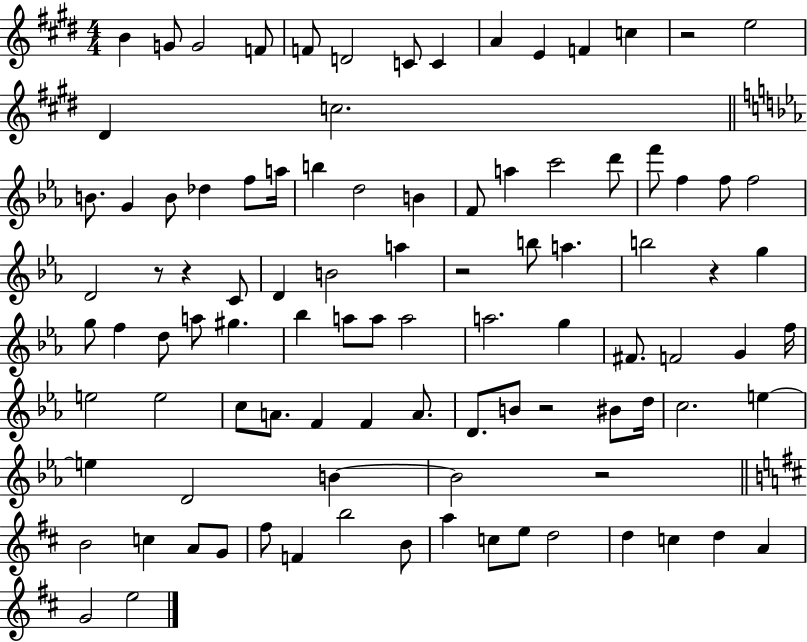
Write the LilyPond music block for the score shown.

{
  \clef treble
  \numericTimeSignature
  \time 4/4
  \key e \major
  b'4 g'8 g'2 f'8 | f'8 d'2 c'8 c'4 | a'4 e'4 f'4 c''4 | r2 e''2 | \break dis'4 c''2. | \bar "||" \break \key c \minor b'8. g'4 b'8 des''4 f''8 a''16 | b''4 d''2 b'4 | f'8 a''4 c'''2 d'''8 | f'''8 f''4 f''8 f''2 | \break d'2 r8 r4 c'8 | d'4 b'2 a''4 | r2 b''8 a''4. | b''2 r4 g''4 | \break g''8 f''4 d''8 a''8 gis''4. | bes''4 a''8 a''8 a''2 | a''2. g''4 | fis'8. f'2 g'4 f''16 | \break e''2 e''2 | c''8 a'8. f'4 f'4 a'8. | d'8. b'8 r2 bis'8 d''16 | c''2. e''4~ | \break e''4 d'2 b'4~ | b'2 r2 | \bar "||" \break \key b \minor b'2 c''4 a'8 g'8 | fis''8 f'4 b''2 b'8 | a''4 c''8 e''8 d''2 | d''4 c''4 d''4 a'4 | \break g'2 e''2 | \bar "|."
}